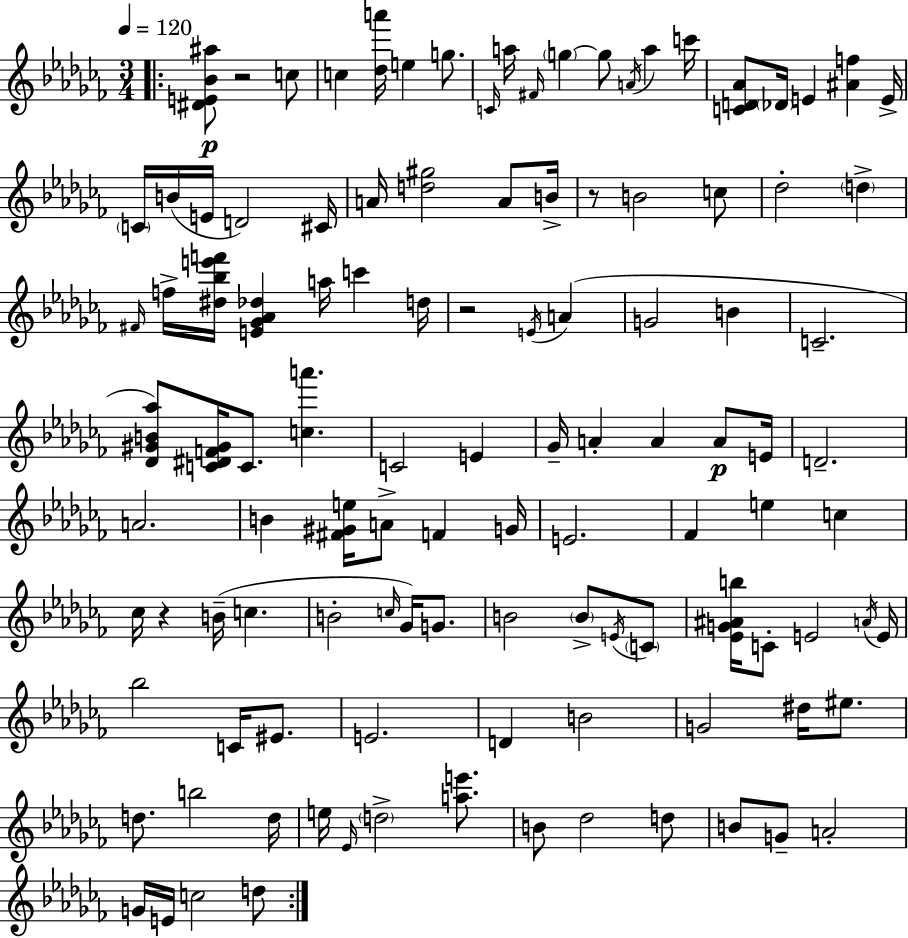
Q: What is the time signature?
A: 3/4